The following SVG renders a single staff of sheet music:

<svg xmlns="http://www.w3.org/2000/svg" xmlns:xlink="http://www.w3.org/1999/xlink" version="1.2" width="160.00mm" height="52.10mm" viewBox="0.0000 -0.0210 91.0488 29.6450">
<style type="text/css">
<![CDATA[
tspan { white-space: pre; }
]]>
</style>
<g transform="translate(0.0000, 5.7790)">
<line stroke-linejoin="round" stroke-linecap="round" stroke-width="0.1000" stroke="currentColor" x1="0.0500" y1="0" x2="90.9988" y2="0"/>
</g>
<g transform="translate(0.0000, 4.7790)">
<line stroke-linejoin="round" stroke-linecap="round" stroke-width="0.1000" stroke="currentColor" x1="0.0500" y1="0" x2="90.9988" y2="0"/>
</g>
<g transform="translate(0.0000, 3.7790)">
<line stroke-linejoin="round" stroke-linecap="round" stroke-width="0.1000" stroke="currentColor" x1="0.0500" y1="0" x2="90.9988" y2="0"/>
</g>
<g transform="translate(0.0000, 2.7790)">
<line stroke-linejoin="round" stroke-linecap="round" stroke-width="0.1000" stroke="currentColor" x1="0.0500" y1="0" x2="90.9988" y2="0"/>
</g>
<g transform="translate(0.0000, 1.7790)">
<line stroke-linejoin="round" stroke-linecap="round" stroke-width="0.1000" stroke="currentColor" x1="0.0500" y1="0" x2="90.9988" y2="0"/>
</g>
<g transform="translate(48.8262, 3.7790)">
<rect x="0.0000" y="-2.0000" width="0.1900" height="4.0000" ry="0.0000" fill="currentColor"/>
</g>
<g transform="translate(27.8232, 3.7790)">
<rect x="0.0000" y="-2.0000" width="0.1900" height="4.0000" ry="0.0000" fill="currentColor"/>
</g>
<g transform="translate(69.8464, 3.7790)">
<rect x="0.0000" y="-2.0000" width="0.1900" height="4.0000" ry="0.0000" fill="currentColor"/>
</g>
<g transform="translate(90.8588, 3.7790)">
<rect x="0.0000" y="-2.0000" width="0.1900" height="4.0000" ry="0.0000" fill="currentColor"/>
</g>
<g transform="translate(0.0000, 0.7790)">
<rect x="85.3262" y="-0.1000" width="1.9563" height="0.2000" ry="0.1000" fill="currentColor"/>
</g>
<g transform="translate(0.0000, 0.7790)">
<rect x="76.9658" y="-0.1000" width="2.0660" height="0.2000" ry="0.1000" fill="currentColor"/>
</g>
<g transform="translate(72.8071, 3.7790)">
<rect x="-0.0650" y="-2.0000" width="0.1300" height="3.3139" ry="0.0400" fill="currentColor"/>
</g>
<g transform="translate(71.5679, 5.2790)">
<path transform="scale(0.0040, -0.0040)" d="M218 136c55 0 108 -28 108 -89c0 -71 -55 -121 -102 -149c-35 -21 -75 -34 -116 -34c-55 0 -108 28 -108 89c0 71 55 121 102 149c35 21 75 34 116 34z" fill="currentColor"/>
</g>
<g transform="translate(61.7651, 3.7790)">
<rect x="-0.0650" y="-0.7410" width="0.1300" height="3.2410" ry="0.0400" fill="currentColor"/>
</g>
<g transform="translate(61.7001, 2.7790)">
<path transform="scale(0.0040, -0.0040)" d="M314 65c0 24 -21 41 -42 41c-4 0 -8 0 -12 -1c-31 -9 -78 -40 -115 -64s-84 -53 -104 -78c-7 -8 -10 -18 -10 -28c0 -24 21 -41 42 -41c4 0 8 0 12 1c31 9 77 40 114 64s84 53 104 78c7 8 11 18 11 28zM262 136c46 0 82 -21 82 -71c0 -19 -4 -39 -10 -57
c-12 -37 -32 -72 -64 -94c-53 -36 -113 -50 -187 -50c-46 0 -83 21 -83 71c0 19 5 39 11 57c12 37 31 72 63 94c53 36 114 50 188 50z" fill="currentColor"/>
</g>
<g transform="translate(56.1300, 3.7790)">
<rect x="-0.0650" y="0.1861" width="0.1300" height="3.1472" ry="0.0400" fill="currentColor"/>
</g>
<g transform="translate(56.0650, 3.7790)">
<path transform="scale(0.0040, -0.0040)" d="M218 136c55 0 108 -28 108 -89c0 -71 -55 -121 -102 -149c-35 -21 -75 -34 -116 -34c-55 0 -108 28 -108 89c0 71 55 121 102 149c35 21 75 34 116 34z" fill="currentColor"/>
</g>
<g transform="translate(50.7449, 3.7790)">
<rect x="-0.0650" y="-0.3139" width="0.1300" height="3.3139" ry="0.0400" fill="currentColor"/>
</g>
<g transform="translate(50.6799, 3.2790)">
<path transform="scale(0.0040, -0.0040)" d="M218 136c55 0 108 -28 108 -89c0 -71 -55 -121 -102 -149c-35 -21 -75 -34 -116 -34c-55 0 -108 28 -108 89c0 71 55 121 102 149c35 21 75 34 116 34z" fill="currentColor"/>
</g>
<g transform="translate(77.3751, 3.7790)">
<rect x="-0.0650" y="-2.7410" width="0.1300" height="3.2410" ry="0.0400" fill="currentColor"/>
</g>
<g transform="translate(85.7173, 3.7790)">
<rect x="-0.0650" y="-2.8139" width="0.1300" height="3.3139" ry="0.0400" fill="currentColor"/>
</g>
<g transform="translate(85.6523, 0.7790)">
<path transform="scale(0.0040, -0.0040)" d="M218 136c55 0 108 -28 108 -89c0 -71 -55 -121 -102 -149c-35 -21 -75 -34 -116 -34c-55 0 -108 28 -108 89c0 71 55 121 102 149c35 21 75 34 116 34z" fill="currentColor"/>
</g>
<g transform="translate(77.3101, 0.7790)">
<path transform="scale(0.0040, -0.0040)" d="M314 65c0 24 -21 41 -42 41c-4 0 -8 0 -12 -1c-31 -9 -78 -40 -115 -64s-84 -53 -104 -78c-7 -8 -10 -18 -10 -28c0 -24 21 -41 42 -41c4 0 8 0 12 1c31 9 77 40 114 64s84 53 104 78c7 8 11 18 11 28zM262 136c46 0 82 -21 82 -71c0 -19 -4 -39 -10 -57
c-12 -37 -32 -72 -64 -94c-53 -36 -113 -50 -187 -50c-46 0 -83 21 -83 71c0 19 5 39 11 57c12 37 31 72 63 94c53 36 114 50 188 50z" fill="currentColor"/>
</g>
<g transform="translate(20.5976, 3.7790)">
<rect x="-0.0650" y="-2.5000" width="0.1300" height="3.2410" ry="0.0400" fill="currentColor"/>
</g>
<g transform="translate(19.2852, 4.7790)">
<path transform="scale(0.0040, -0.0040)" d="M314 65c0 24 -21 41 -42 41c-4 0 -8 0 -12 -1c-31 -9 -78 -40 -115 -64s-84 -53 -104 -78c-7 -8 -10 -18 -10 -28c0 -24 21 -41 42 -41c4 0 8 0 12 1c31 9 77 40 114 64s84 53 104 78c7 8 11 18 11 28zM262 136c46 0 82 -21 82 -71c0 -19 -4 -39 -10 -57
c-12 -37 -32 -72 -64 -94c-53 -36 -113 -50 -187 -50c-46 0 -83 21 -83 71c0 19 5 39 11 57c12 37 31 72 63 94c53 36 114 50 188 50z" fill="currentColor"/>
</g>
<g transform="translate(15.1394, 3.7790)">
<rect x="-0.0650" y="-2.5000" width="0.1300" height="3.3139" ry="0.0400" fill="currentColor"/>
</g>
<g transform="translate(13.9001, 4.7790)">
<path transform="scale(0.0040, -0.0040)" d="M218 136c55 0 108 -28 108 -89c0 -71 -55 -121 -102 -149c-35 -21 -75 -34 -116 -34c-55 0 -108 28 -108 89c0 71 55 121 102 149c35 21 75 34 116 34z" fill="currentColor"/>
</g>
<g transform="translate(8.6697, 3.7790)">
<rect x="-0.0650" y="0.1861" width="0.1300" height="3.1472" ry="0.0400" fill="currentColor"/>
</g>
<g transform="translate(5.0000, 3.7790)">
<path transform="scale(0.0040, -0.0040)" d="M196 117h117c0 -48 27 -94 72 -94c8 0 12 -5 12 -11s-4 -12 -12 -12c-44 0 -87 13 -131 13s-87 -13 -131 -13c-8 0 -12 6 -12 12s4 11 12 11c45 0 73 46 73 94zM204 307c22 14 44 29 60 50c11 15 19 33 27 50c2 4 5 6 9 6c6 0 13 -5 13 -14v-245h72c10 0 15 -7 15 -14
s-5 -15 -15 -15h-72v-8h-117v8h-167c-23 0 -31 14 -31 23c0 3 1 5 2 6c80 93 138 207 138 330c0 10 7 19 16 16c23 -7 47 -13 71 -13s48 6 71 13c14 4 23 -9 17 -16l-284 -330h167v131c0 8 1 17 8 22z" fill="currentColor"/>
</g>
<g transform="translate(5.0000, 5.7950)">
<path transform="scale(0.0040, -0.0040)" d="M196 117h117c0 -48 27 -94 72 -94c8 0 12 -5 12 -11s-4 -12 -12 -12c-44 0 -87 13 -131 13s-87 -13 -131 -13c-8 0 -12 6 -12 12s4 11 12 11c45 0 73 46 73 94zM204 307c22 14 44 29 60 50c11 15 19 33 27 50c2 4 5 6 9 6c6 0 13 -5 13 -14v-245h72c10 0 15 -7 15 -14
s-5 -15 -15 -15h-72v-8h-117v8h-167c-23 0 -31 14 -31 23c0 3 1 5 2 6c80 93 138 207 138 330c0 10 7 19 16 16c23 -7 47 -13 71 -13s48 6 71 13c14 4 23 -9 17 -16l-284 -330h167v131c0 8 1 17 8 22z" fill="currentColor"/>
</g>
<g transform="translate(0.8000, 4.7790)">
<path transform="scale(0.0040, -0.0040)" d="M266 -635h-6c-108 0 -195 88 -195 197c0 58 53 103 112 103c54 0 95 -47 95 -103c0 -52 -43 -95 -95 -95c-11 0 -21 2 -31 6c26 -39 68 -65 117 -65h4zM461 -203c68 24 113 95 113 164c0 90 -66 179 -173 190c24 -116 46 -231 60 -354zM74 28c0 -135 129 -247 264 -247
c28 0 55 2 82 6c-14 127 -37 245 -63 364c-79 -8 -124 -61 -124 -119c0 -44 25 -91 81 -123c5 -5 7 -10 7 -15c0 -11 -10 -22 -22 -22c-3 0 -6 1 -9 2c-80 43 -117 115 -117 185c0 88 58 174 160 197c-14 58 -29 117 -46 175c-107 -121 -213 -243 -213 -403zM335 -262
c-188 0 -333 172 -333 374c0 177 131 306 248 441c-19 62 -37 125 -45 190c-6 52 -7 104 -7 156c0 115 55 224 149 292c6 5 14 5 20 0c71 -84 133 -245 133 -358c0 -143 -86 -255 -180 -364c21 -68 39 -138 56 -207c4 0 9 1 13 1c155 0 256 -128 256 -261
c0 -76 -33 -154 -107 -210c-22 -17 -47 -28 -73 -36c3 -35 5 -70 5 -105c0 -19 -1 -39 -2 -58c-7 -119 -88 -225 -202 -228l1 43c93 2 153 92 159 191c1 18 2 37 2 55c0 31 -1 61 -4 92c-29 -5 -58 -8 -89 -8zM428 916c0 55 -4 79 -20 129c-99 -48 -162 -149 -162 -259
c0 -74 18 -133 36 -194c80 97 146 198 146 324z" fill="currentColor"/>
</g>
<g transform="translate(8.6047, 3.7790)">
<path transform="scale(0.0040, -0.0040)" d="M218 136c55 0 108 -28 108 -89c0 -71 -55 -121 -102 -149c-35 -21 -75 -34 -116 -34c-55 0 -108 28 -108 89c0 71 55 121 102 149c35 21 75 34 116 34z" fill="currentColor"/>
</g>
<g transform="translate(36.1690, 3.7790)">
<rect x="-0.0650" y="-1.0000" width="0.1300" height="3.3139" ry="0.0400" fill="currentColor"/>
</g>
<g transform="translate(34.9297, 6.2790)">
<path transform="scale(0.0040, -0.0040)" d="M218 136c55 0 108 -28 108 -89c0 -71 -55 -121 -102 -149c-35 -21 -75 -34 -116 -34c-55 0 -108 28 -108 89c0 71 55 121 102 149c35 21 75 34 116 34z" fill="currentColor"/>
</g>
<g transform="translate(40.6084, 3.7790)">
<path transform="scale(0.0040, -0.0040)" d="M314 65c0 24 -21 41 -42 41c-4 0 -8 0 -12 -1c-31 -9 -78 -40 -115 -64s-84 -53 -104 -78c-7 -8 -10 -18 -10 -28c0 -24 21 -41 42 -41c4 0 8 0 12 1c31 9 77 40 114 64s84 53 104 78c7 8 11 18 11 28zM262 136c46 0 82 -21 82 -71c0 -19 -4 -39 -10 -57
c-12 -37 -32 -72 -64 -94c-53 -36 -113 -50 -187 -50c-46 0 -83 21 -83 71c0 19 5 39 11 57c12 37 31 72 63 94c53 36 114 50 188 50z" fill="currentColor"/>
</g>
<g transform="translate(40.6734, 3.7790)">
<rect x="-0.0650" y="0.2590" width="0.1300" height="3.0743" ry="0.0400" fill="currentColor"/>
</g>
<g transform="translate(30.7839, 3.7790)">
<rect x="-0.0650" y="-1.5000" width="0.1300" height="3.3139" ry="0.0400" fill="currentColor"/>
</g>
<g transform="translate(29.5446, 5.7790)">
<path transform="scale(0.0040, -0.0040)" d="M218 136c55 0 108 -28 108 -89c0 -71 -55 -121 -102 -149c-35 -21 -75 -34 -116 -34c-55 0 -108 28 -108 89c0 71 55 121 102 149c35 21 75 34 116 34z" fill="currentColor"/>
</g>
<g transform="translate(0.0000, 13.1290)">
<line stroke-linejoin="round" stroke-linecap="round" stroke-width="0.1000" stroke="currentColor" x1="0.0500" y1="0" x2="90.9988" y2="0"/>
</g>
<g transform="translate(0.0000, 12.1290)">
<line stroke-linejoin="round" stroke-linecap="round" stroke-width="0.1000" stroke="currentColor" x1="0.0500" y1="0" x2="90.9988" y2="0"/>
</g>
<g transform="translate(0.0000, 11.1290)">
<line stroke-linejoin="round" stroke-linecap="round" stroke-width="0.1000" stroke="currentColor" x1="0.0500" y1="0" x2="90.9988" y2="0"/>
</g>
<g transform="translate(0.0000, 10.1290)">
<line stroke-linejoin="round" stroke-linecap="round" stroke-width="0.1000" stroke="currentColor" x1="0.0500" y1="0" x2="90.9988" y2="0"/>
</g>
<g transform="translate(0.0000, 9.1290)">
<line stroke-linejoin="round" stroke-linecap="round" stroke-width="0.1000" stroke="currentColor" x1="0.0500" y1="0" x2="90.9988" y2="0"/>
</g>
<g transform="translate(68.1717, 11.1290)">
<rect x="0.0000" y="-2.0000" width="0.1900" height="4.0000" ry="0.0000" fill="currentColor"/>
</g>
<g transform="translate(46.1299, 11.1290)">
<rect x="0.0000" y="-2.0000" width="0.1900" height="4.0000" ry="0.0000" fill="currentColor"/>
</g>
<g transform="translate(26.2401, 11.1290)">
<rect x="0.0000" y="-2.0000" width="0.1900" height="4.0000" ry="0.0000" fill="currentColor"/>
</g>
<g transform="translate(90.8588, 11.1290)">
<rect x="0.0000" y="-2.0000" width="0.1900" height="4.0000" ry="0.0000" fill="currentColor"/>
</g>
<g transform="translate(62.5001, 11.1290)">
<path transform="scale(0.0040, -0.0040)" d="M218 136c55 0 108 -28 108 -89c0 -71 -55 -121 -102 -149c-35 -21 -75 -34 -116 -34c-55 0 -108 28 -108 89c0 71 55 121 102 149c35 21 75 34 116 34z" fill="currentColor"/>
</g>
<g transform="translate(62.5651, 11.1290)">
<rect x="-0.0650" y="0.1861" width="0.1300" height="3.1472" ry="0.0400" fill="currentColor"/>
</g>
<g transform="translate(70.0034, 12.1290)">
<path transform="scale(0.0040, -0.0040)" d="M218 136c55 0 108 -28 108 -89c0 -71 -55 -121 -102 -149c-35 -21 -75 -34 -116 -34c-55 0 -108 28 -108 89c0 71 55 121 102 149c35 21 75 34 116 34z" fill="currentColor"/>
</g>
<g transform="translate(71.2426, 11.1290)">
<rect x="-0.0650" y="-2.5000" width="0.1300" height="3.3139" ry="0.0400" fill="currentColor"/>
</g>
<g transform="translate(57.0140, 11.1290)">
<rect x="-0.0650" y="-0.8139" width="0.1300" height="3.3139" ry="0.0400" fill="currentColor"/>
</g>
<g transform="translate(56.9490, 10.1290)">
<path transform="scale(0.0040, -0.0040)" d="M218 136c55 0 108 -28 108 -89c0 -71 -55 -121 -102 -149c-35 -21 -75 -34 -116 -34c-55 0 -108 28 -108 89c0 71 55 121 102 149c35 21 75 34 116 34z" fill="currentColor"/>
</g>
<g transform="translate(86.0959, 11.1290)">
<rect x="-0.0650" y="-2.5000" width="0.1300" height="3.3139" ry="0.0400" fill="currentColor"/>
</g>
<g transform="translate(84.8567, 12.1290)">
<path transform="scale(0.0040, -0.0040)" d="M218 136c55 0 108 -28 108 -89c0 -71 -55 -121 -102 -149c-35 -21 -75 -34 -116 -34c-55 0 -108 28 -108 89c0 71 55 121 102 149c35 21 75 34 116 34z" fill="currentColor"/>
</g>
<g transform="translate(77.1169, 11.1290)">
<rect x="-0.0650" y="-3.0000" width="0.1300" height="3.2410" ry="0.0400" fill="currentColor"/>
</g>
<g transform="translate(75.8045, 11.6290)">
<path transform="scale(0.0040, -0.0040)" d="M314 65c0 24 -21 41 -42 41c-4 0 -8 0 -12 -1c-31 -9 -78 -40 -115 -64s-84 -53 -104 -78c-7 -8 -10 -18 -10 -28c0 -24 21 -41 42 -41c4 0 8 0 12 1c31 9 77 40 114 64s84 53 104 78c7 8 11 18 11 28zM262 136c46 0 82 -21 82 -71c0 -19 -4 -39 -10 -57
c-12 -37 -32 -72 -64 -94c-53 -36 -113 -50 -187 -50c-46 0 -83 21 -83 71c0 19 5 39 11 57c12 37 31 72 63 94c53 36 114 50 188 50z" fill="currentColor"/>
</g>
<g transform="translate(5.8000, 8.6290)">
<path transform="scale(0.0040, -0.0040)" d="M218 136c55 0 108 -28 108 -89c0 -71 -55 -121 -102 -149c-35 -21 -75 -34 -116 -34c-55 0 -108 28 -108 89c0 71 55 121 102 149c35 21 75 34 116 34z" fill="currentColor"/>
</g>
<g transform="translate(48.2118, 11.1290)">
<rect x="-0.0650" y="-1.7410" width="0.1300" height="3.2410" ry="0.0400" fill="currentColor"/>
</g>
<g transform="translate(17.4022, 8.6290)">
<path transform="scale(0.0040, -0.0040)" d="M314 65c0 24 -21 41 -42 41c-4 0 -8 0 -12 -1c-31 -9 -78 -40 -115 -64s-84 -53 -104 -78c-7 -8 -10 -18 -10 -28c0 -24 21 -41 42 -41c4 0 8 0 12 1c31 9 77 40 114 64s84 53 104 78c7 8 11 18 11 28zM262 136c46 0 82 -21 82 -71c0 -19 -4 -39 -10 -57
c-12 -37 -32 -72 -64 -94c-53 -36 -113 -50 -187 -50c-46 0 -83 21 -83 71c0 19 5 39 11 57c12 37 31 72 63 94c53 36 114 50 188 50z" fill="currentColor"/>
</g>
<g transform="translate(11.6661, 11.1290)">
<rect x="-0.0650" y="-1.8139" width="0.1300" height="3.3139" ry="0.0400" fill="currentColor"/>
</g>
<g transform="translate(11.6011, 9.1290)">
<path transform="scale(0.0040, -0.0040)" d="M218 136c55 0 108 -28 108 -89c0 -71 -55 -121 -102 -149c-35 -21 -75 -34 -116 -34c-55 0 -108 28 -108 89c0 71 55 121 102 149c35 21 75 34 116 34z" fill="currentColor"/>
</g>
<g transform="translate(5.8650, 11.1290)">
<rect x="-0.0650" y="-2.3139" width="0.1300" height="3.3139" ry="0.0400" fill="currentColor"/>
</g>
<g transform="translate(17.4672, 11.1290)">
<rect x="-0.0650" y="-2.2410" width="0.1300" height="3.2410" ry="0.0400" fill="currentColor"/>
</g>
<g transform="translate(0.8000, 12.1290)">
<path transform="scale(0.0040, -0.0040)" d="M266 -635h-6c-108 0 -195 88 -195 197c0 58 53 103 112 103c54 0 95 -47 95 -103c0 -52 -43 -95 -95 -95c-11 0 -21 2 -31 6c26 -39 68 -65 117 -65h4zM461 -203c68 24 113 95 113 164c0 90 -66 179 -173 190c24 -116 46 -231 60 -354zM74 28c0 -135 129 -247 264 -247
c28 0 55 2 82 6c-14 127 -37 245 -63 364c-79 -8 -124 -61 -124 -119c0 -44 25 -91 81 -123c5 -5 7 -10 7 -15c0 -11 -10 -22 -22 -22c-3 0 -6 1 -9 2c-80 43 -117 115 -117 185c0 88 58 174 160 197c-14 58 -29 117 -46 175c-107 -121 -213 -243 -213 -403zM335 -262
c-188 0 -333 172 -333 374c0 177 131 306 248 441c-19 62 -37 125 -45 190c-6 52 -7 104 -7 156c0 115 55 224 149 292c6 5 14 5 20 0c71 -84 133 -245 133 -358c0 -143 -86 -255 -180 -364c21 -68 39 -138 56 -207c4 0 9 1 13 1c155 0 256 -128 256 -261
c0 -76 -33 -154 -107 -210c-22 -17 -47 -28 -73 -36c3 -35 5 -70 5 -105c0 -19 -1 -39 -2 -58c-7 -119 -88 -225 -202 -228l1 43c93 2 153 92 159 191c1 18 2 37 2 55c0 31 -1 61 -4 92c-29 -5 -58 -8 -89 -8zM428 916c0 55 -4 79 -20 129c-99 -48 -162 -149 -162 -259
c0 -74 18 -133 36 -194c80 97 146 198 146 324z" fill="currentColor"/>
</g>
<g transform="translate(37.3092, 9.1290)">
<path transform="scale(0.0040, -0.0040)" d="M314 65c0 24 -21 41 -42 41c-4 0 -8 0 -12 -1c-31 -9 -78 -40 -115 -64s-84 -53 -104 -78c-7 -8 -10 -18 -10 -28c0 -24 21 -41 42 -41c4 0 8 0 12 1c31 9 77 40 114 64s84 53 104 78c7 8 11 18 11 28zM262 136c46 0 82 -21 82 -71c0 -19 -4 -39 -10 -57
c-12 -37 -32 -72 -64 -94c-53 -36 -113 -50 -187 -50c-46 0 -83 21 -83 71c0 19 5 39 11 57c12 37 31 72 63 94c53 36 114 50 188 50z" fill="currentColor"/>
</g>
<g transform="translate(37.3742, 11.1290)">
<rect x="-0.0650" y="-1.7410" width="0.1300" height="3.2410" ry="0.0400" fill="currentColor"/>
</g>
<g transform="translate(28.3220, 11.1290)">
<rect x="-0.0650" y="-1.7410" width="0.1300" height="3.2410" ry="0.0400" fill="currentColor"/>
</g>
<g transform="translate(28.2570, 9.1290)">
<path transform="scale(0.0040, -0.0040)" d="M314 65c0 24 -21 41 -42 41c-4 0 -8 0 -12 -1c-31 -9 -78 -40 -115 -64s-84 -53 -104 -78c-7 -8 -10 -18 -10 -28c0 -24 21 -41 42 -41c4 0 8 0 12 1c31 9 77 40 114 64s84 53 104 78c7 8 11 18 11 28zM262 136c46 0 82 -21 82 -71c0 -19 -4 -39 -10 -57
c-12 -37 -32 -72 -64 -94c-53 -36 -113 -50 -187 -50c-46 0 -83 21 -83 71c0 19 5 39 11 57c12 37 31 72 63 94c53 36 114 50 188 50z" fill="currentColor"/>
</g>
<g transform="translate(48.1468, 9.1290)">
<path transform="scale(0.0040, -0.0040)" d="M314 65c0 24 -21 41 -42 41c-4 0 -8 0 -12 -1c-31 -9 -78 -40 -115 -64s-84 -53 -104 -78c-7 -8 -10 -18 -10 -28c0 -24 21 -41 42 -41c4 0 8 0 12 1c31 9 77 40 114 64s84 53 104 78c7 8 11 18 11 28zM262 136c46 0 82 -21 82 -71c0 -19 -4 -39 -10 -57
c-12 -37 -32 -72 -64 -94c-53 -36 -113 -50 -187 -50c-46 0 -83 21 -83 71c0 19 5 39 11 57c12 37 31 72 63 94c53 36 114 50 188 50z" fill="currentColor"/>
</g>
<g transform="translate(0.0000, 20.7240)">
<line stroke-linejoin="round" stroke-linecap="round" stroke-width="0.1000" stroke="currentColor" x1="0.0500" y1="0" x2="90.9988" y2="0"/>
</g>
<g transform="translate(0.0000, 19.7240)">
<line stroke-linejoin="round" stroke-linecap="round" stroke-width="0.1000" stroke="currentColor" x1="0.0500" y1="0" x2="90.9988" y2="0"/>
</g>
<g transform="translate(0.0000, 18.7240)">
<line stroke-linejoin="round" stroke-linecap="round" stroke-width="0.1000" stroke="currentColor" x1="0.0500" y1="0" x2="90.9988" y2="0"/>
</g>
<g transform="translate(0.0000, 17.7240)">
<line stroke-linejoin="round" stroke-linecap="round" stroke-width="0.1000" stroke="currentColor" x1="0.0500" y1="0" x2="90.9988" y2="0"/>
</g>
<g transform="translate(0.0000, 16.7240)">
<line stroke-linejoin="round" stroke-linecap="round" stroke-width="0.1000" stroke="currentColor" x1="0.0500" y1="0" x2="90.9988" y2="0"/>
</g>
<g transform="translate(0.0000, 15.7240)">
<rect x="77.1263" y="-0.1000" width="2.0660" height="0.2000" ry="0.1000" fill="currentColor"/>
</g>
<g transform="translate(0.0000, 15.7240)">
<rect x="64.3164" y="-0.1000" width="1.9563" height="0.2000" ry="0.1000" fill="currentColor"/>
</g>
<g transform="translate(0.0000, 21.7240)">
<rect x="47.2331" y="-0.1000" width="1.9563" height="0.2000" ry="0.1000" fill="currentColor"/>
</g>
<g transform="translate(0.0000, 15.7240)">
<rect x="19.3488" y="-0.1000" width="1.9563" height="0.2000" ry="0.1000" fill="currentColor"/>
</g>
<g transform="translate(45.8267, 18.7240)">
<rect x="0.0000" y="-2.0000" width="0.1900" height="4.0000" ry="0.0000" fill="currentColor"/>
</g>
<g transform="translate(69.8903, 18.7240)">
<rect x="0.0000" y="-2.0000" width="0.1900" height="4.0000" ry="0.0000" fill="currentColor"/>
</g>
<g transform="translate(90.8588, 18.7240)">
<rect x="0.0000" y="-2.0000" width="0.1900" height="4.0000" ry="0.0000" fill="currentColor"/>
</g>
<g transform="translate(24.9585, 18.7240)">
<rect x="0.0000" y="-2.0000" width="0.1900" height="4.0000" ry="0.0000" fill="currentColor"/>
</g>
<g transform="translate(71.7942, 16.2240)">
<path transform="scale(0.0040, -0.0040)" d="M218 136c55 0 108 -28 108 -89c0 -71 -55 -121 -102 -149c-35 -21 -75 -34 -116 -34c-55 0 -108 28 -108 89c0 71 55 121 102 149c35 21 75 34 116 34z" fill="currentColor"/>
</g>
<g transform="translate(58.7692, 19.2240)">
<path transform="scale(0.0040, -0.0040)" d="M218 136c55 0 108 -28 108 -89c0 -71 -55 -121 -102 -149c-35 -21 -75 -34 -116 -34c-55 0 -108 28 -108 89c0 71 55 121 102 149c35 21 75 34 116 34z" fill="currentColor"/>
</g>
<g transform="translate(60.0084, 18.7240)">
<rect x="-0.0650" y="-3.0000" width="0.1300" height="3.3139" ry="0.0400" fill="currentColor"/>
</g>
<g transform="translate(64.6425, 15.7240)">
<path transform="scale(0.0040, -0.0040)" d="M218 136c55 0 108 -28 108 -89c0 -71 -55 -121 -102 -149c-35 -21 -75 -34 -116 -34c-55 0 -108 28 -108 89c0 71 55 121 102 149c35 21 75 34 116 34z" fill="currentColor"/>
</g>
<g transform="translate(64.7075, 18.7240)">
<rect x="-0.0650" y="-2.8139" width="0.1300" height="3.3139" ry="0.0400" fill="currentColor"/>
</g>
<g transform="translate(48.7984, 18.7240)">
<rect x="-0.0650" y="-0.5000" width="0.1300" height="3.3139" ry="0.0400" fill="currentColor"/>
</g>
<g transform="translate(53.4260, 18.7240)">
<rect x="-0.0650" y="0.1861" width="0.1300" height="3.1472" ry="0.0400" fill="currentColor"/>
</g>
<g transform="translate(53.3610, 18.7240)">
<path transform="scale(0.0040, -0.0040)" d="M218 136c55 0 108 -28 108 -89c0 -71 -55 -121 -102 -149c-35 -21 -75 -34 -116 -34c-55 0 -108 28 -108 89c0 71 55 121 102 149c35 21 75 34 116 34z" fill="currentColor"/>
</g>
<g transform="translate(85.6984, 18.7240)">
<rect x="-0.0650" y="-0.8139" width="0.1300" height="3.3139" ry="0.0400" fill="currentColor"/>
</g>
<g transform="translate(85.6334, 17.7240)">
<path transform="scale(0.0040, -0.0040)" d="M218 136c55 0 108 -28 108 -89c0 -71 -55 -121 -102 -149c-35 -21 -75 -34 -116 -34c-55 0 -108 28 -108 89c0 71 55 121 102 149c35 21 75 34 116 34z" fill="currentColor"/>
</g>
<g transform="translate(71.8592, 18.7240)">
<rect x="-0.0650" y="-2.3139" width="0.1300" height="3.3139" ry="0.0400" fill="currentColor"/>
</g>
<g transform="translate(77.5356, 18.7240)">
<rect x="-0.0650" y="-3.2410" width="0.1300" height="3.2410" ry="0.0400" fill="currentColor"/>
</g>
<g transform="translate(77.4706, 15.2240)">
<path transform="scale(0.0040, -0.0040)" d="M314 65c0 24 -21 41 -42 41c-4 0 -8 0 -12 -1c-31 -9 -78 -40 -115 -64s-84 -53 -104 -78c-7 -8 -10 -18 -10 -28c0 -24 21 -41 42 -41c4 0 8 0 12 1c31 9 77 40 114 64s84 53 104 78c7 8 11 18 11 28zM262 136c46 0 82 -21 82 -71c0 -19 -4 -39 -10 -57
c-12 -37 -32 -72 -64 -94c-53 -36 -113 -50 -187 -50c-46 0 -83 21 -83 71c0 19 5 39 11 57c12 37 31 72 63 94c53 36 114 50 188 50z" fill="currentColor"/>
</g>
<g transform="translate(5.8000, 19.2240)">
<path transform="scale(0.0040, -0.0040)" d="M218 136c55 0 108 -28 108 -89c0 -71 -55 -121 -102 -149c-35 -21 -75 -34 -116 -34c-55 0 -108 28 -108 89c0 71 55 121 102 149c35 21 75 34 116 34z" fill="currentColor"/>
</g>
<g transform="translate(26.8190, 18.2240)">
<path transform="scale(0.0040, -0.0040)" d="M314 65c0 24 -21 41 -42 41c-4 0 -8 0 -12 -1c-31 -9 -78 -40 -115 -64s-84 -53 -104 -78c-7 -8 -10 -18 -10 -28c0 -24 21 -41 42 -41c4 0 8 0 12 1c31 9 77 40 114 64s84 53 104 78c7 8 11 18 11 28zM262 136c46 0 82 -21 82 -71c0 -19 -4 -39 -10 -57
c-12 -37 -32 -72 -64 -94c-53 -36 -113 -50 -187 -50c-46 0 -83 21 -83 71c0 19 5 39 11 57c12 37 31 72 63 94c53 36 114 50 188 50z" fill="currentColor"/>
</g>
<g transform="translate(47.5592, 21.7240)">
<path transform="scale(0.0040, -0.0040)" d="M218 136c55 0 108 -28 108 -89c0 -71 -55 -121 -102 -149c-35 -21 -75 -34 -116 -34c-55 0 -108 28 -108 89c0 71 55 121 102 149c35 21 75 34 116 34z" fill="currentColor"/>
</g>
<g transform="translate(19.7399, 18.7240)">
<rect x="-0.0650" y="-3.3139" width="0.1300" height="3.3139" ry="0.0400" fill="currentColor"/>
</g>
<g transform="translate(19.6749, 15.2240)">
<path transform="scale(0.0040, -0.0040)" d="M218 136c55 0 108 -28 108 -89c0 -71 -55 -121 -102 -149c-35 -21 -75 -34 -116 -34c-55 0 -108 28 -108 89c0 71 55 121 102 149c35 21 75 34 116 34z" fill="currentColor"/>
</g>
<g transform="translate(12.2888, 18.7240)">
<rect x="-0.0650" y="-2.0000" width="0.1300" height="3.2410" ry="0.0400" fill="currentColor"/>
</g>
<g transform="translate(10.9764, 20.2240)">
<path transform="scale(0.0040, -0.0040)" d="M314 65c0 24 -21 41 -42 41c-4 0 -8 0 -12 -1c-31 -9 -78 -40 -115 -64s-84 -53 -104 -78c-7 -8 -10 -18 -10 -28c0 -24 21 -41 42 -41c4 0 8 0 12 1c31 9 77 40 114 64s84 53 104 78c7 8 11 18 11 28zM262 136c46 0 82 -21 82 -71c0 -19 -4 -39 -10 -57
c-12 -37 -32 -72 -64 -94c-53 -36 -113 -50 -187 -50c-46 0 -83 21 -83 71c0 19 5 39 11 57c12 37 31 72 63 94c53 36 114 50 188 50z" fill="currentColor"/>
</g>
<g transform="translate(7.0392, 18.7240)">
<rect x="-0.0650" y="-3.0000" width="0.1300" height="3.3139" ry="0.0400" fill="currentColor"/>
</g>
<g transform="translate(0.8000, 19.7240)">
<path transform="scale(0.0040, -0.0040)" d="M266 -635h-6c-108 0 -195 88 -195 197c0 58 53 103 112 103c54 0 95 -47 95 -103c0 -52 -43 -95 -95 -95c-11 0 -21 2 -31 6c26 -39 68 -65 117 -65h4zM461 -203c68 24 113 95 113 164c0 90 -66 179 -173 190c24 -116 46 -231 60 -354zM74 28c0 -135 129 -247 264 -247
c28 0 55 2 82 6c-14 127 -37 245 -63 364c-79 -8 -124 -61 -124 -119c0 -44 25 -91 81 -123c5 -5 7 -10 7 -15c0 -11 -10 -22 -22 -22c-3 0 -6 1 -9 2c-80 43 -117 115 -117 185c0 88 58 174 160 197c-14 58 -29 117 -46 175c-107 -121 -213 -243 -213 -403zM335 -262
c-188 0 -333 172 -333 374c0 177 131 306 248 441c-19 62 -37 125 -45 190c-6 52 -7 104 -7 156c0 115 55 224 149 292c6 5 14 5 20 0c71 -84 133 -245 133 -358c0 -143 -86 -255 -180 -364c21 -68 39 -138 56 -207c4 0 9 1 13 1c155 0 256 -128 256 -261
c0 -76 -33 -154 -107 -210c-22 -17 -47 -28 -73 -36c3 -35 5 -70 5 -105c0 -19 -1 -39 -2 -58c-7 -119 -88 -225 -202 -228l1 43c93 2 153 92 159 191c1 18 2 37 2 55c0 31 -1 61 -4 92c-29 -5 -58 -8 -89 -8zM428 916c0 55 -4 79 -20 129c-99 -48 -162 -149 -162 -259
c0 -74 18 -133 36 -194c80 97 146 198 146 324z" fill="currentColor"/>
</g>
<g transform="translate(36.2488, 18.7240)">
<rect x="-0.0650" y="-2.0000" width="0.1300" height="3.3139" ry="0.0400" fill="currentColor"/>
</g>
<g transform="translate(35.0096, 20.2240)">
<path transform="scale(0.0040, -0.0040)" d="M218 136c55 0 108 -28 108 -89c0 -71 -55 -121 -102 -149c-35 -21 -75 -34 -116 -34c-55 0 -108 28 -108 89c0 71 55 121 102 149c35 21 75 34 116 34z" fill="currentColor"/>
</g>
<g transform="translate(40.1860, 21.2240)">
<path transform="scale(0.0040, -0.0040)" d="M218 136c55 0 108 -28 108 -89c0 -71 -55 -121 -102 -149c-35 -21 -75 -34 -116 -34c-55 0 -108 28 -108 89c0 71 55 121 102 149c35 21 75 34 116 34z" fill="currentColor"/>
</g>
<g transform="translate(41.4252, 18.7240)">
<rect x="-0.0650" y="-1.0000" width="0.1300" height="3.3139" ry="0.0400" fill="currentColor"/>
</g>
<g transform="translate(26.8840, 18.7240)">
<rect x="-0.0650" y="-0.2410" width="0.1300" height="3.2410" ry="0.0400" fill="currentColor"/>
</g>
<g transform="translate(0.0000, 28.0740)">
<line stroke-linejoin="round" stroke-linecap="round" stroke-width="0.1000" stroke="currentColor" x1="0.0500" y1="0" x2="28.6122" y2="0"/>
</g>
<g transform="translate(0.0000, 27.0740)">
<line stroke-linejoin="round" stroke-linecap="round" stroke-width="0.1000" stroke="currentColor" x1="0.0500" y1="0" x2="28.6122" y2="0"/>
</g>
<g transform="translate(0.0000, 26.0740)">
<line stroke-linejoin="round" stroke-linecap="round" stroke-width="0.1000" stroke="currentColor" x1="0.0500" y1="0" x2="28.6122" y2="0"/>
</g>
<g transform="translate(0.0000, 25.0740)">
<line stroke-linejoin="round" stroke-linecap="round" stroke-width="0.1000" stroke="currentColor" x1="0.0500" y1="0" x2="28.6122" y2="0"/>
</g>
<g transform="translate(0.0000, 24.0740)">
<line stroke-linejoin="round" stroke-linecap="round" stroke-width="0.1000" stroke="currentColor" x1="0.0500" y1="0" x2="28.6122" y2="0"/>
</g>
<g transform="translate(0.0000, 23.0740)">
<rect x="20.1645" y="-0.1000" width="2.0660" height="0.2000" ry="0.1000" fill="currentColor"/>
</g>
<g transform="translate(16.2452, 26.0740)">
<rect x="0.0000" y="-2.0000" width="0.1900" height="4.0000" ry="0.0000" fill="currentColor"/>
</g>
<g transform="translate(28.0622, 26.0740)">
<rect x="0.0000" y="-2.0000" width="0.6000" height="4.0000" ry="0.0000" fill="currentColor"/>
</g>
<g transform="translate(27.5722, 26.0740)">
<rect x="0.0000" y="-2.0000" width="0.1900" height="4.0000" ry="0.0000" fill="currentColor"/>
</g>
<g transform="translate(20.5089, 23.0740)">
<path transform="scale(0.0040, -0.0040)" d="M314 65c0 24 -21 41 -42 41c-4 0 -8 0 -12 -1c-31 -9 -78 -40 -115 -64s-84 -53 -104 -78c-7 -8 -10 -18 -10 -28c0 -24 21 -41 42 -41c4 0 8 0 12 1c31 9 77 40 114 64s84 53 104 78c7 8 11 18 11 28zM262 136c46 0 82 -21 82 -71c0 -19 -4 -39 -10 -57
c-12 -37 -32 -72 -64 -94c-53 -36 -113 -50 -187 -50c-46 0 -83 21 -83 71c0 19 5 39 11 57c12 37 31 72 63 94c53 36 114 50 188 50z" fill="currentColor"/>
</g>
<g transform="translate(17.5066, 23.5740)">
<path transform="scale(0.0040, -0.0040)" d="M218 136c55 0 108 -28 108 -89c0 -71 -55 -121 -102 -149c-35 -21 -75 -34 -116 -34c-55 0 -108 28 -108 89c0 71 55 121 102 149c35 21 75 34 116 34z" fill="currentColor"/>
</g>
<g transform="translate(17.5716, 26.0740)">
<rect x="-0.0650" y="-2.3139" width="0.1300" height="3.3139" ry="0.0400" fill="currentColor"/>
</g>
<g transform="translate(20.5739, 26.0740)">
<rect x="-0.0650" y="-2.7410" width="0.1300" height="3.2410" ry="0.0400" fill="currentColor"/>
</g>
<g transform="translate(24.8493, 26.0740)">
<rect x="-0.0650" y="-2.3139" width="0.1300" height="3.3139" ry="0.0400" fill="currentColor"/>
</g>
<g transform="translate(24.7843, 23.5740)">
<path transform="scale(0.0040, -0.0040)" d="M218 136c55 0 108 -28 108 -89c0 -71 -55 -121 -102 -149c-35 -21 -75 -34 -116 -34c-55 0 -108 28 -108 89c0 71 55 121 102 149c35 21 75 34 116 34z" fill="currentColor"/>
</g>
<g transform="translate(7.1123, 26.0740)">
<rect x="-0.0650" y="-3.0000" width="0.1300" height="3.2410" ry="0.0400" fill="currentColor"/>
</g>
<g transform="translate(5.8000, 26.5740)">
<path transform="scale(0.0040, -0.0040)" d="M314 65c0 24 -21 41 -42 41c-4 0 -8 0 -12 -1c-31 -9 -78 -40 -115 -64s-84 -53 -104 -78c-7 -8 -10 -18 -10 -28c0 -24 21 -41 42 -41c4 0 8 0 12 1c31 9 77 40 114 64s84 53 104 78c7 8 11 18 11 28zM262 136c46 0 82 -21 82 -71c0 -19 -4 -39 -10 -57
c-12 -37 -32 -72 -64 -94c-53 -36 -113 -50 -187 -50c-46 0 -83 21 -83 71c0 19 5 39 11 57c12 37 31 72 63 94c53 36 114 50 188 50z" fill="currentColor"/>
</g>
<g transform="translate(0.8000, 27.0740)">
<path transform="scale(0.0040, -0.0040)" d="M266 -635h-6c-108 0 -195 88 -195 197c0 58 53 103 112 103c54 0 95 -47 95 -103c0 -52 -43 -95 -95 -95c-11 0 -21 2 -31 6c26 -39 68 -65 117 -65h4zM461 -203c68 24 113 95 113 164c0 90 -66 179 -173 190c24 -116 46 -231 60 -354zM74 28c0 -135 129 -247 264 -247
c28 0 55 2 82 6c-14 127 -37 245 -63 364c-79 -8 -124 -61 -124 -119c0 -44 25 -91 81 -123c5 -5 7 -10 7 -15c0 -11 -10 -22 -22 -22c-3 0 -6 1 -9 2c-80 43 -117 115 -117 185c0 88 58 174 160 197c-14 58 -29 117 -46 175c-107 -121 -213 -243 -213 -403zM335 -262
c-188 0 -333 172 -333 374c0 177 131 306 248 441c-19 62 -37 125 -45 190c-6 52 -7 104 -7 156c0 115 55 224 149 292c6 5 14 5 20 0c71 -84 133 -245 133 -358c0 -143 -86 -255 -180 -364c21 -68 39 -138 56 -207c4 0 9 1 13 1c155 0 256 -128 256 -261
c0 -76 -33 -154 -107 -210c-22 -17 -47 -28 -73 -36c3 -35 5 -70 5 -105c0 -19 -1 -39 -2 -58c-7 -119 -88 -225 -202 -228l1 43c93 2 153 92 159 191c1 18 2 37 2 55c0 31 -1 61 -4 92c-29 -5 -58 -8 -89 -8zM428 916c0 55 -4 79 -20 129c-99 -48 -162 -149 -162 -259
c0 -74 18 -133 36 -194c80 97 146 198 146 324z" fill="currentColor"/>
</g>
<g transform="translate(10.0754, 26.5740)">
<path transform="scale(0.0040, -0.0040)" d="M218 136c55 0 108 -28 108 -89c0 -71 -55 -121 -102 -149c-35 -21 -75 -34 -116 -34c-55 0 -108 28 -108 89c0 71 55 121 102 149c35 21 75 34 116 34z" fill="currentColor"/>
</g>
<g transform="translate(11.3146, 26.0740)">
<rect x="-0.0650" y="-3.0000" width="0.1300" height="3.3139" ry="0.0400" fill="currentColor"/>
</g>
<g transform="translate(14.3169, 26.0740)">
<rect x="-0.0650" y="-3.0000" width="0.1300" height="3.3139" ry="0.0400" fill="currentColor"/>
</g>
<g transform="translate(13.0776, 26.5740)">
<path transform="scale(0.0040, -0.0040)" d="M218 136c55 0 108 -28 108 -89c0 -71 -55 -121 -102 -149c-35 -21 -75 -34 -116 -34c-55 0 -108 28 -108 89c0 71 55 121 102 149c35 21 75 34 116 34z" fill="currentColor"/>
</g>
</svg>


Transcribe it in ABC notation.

X:1
T:
M:4/4
L:1/8
K:C
B2 G2 G4 | E2 D2 B4 | c2 B2 d4 | F2 a4 a2 |
g2 f2 g4 | f4 f4 | f4 d2 B2 | G2 A4 G2 |
A2 F4 b2 | c4 F2 D2 | C2 B2 A2 a2 | g2 b4 d2 |
A4 A2 A2 | g2 a4 g2 |]